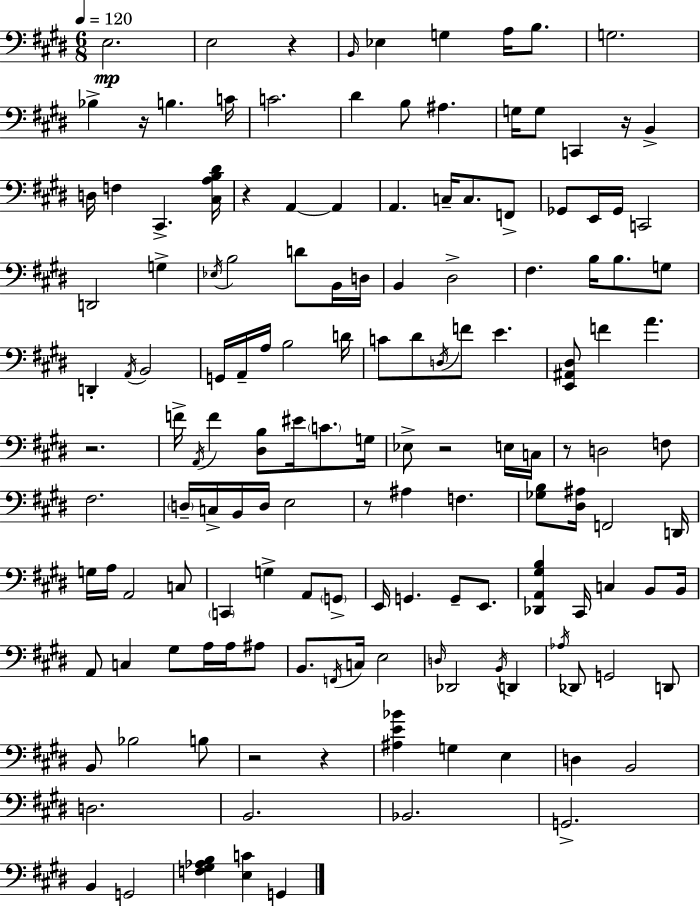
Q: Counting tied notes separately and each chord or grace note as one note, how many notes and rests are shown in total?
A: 148